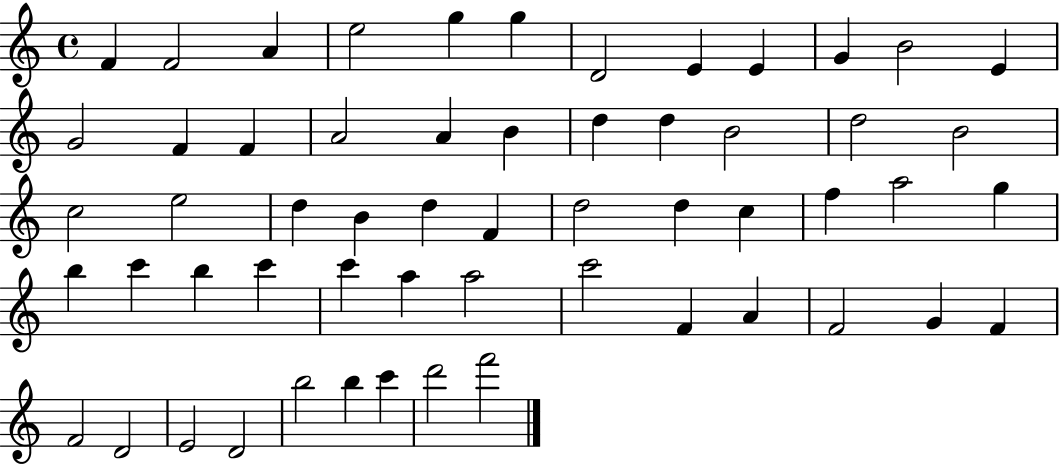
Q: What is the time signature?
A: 4/4